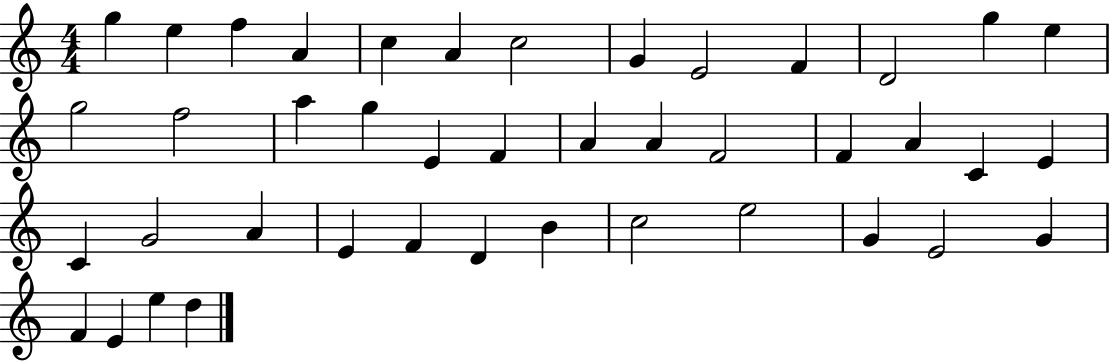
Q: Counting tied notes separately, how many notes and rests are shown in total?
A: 42